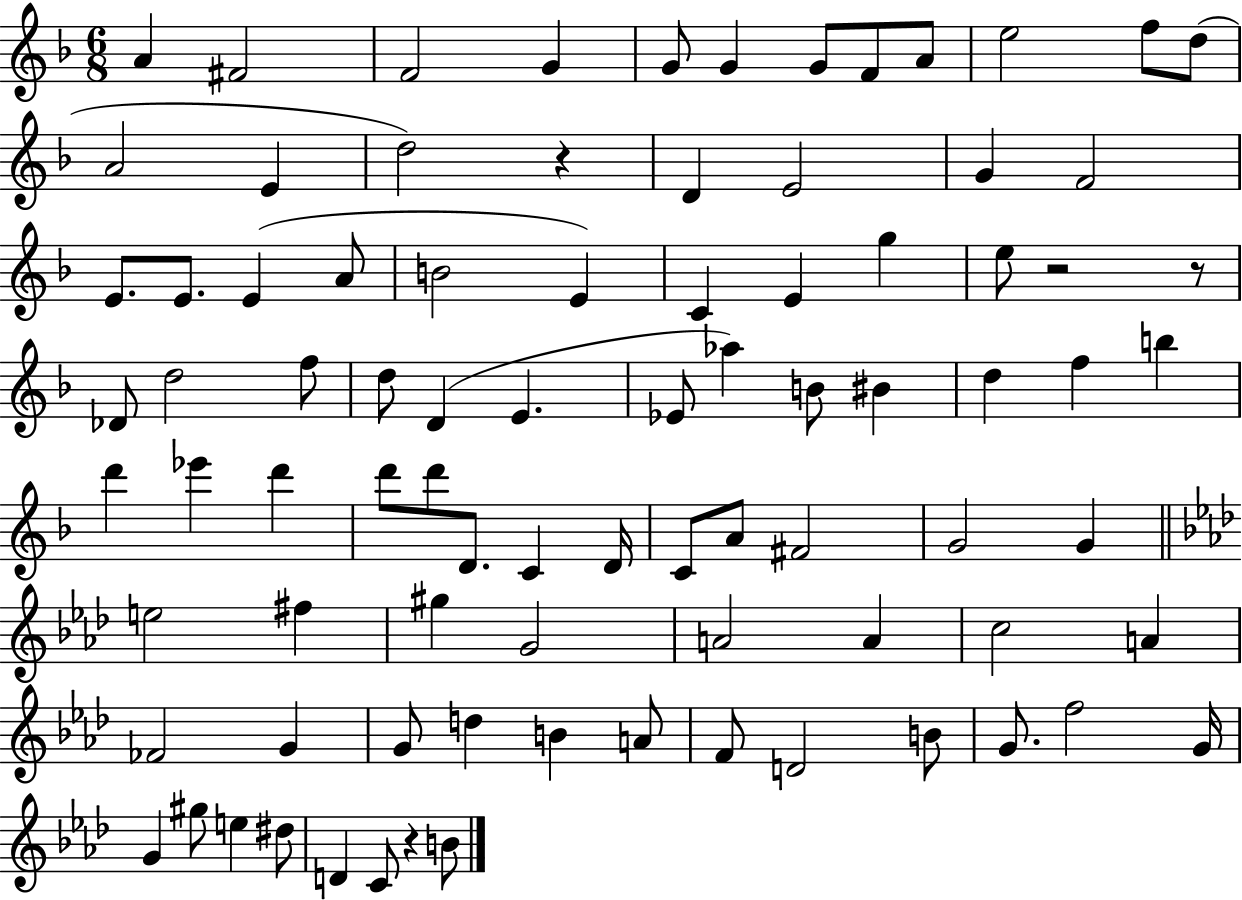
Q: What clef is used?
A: treble